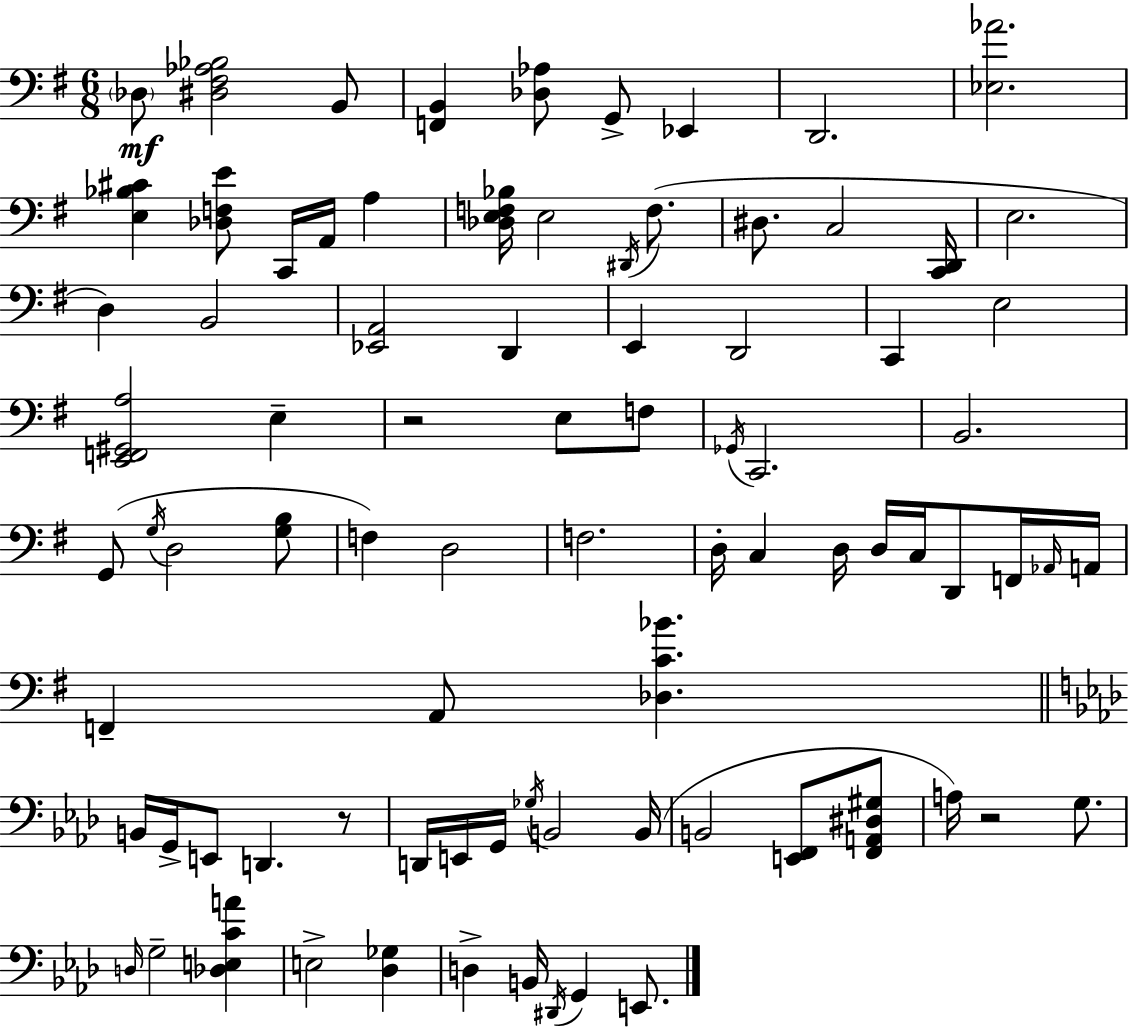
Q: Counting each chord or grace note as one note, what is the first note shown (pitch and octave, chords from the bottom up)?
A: Db3